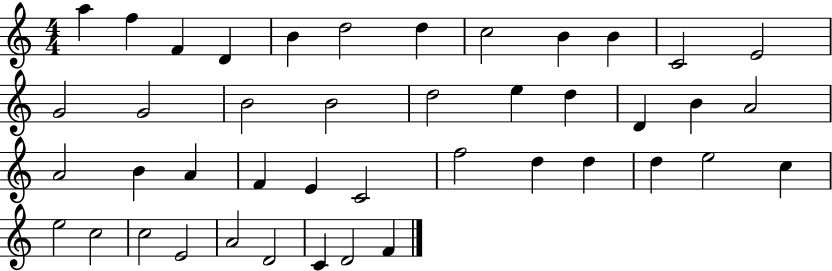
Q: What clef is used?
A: treble